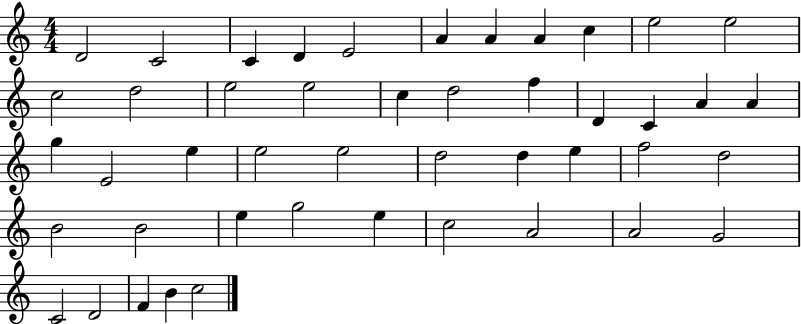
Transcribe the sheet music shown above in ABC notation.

X:1
T:
M:4/4
L:1/8
K:C
D4 C4 | C2 D2 E4 | A2 A2 A2 c2 | e4 e4 |
c4 d4 | e4 e4 | c2 d4 f2 | D2 C2 A2 A2 |
g2 E4 e2 | e4 e4 | d4 d2 e2 | f4 d4 |
B4 B4 | e2 g4 e2 | c4 A4 | A4 G4 |
C4 D4 | F2 B2 c4 |]